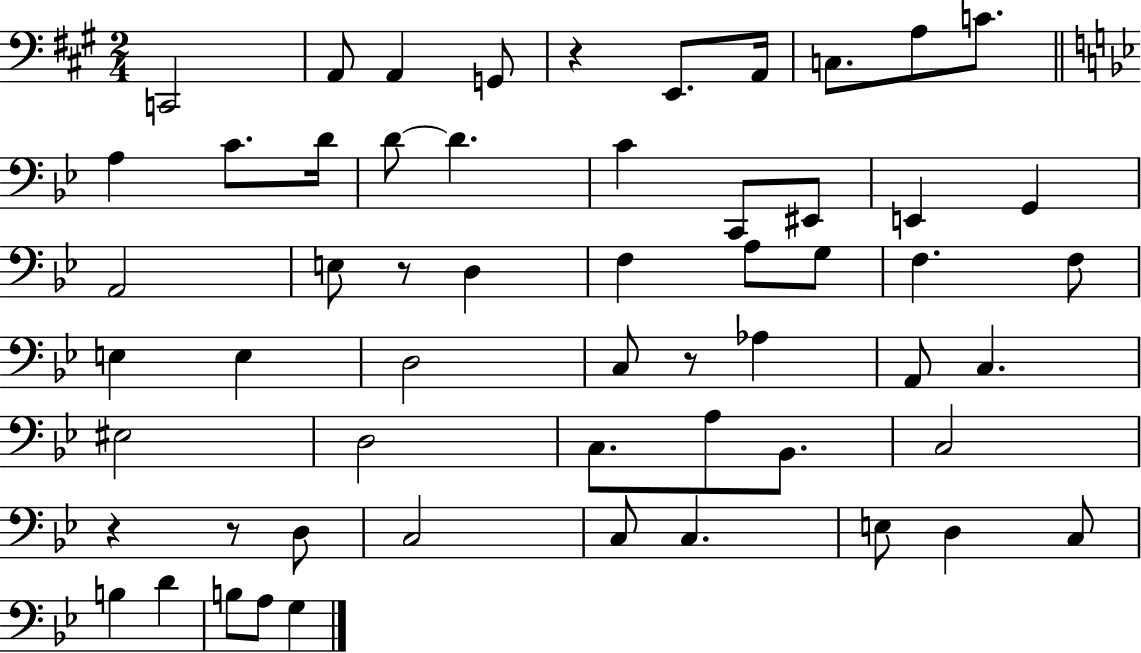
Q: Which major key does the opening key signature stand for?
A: A major